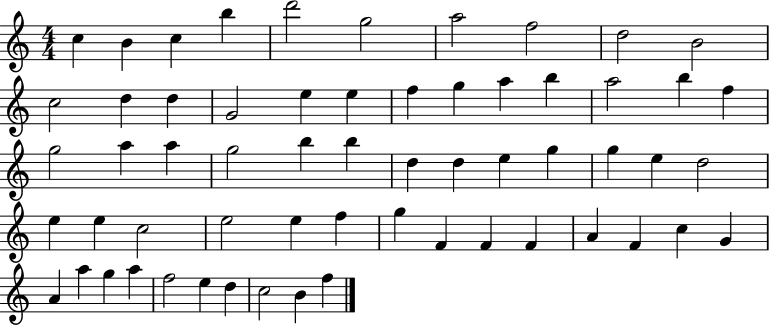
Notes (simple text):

C5/q B4/q C5/q B5/q D6/h G5/h A5/h F5/h D5/h B4/h C5/h D5/q D5/q G4/h E5/q E5/q F5/q G5/q A5/q B5/q A5/h B5/q F5/q G5/h A5/q A5/q G5/h B5/q B5/q D5/q D5/q E5/q G5/q G5/q E5/q D5/h E5/q E5/q C5/h E5/h E5/q F5/q G5/q F4/q F4/q F4/q A4/q F4/q C5/q G4/q A4/q A5/q G5/q A5/q F5/h E5/q D5/q C5/h B4/q F5/q